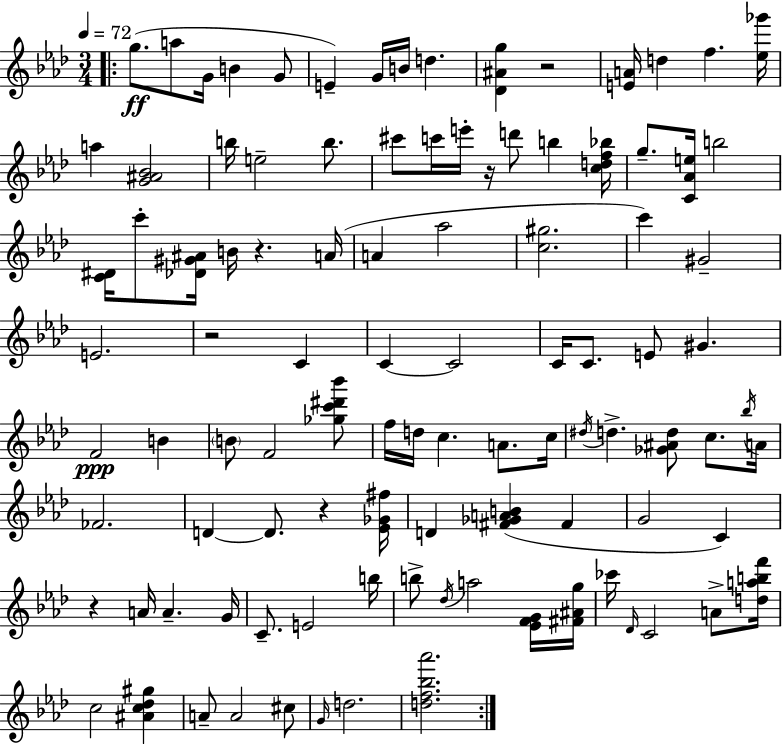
X:1
T:
M:3/4
L:1/8
Q:1/4=72
K:Ab
|: (!ff!g3/2 =a G/2 =B2 G | !tenuto!=E2) G/2 =B/2 =d3 | [D^Ag]2 z4 | [=E=A]/2 =d2 f3 [_e_g']/2 |
=a2 [G^AB]4 | =b/2 !tenuto!=e4 =b3/2 | ^c' =c'/2 .=e'/2 z/2 =d' =b2 [=c=df_b]/2 | !tenuto!g3/2 [CA=e]/2 =b4 |
[C^D]/2 .c' [_D^G^A]/2 =B/2 z3 (=A/2 | =A2 _a4 | [c^g]6 | c'2) !tenuto!^G4 |
=E6 | z4 C2 | C2- C4 | C/2 C3/2 =E ^G3 |
!ppp!F4 =B2 | =B F4 [_gc'^d'_b'] | f/2 =d/2 c3 =A3/2 c/2 | {/^d/2} !accent!=d3 [_G^A=d] c3/2 {/b/2} =A/2 |
_F6 | =D2- =D3/2 z2 [E_G^f]/2 | =D2 ([^F_G=A=B]2 ^F2 | G4 C2) |
z2 =A/2 !tenuto!=A3 G/2 | !tenuto!C3/2 =E4 =b/2 | !accent!=b {/d/2} =a4 [EFG]/2 [^F^Ag]/2 | _c'/2 {D/2} =C4 !accent!=A [=d=a=bf']/2 |
c4 [^Acd^g]2 | !tenuto!=A =A4 ^c | {G/2} =d6 | [=dfba']6 :|